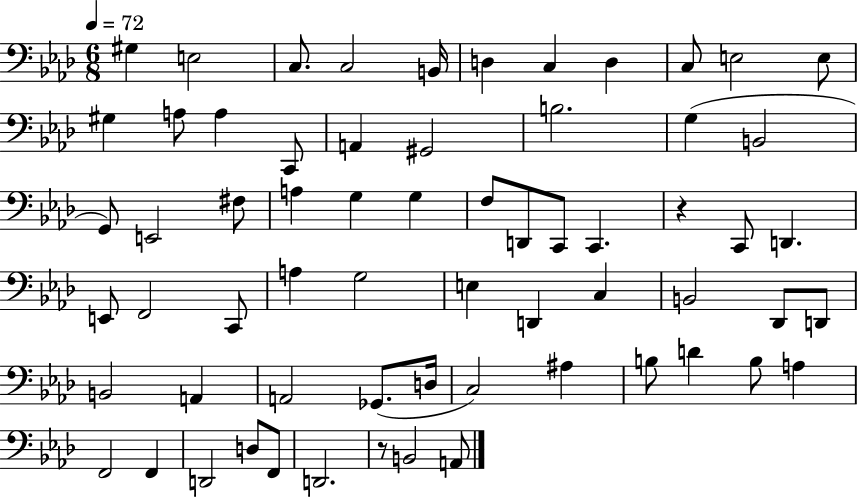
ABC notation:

X:1
T:
M:6/8
L:1/8
Q:1/4=72
K:Ab clef=bass
^G,2 =E,4 | C,3/2 C,4 =B,,/2 | =D,2 C,2 =D,2 | C, =E,4 =E, |
^G,2 =A, =A,2 C,, | =A,,2 ^G,,4 | =B,6 | (G,2 =B,,4 |
G,,) =E,,4 ^F, | =A,2 G,2 G,2 | F, =D,, C,, C,,3 | z2 C,, =D,,3 |
=E,, F,,4 C,, | =A,2 G,4 | =E,2 =D,,2 C,2 | =B,,4 D,, =D,, |
=B,,4 =A,,2 | =A,,4 (_G,,3/2 =D,/2 | C,4) ^A,2 | =B, =D2 =B, =A,2 |
F,,4 F,,2 | =D,,4 =D, F,, | =D,,6 | z =B,,4 =A,, |]